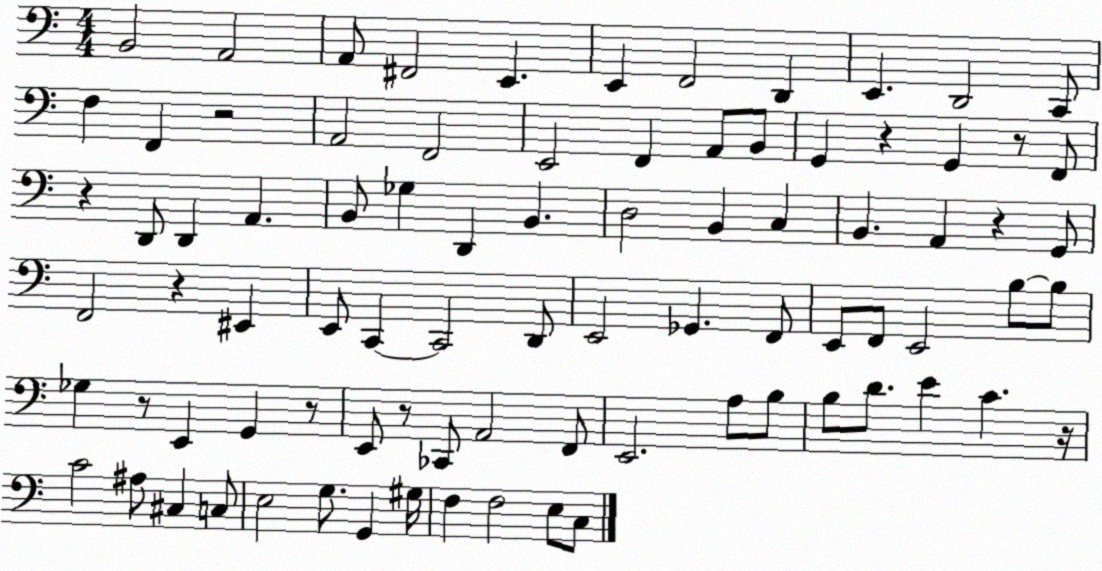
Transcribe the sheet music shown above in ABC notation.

X:1
T:
M:4/4
L:1/8
K:C clef=bass
B,,4 A,,4 | A,, ^F,,4 E,,3 | E,,2 F,,4 D,,2 | E,,3 D,,4 C,, |
F,2 F,,2 z4 | A,,4 F,,4 | E,,4 F,,2 A,, B,, | G,,2 z2 G,,2 z F,, |
z2 D,, D,,2 A,,3 | B,, _G,2 D,,2 B,,3 | D,4 B,,2 C,2 | B,,3 A,,2 z2 G,, |
F,,4 z2 ^E,,2 | E,, C,,2- C,,4 D,, | E,,4 _G,,3 F,, | E,, F,, E,,4 B,- B, |
_G,2 z E,,2 =G,,2 z | E,, z _C,, A,,4 F,, | E,,6 A, B, | B, D3/2 E2 C3 z/2 |
C4 ^A, ^C,2 =C, | E,4 G,3/2 G,,2 ^G,/2 | F,2 F,4 E, C, |]